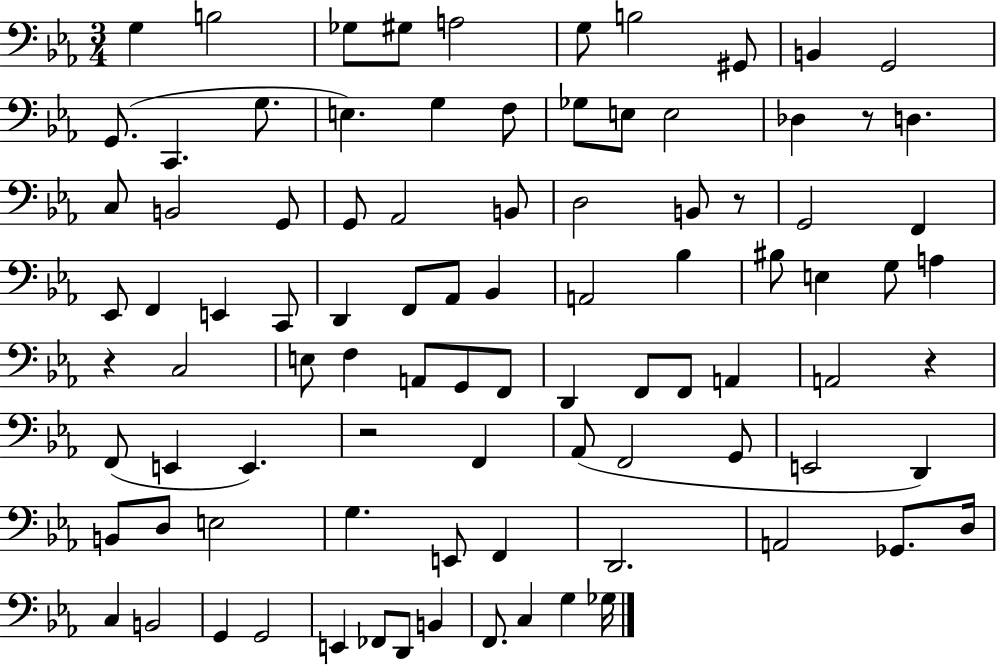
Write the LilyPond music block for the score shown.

{
  \clef bass
  \numericTimeSignature
  \time 3/4
  \key ees \major
  g4 b2 | ges8 gis8 a2 | g8 b2 gis,8 | b,4 g,2 | \break g,8.( c,4. g8. | e4.) g4 f8 | ges8 e8 e2 | des4 r8 d4. | \break c8 b,2 g,8 | g,8 aes,2 b,8 | d2 b,8 r8 | g,2 f,4 | \break ees,8 f,4 e,4 c,8 | d,4 f,8 aes,8 bes,4 | a,2 bes4 | bis8 e4 g8 a4 | \break r4 c2 | e8 f4 a,8 g,8 f,8 | d,4 f,8 f,8 a,4 | a,2 r4 | \break f,8( e,4 e,4.) | r2 f,4 | aes,8( f,2 g,8 | e,2 d,4) | \break b,8 d8 e2 | g4. e,8 f,4 | d,2. | a,2 ges,8. d16 | \break c4 b,2 | g,4 g,2 | e,4 fes,8 d,8 b,4 | f,8. c4 g4 ges16 | \break \bar "|."
}